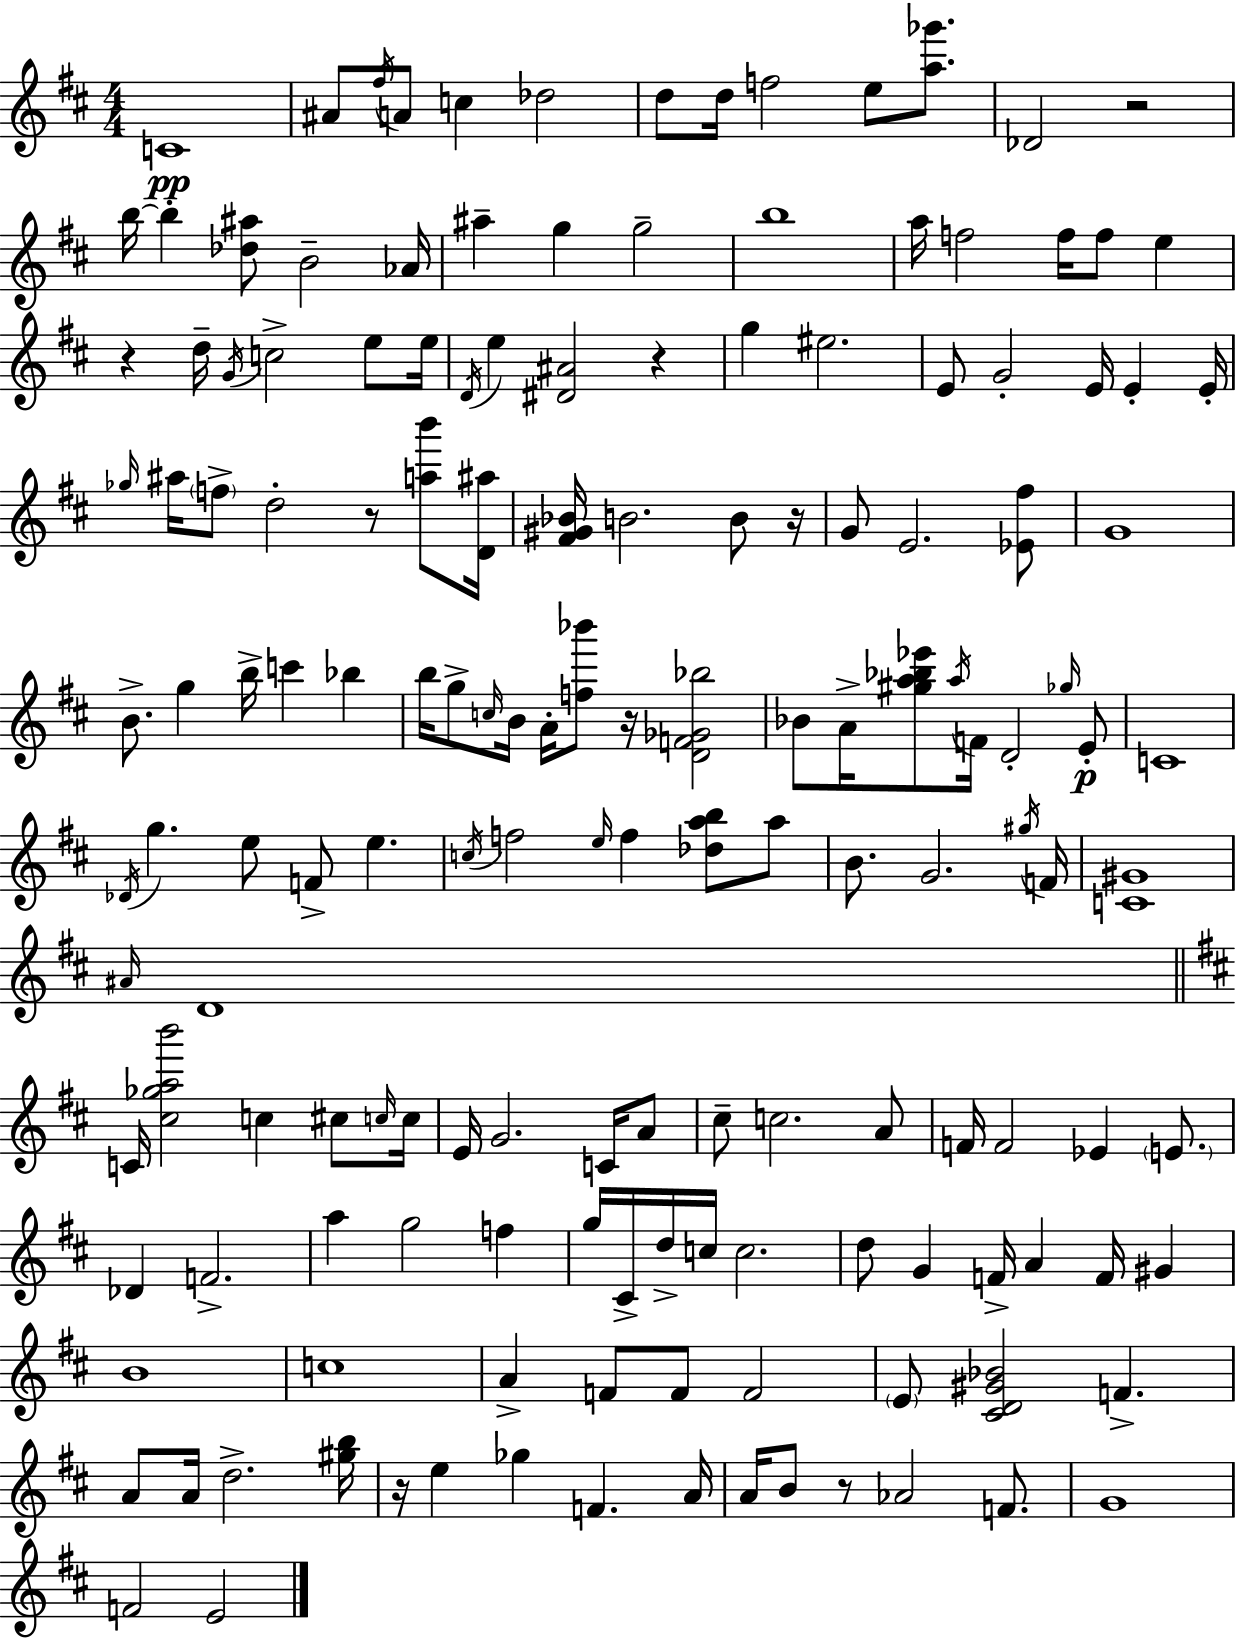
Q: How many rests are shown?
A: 8